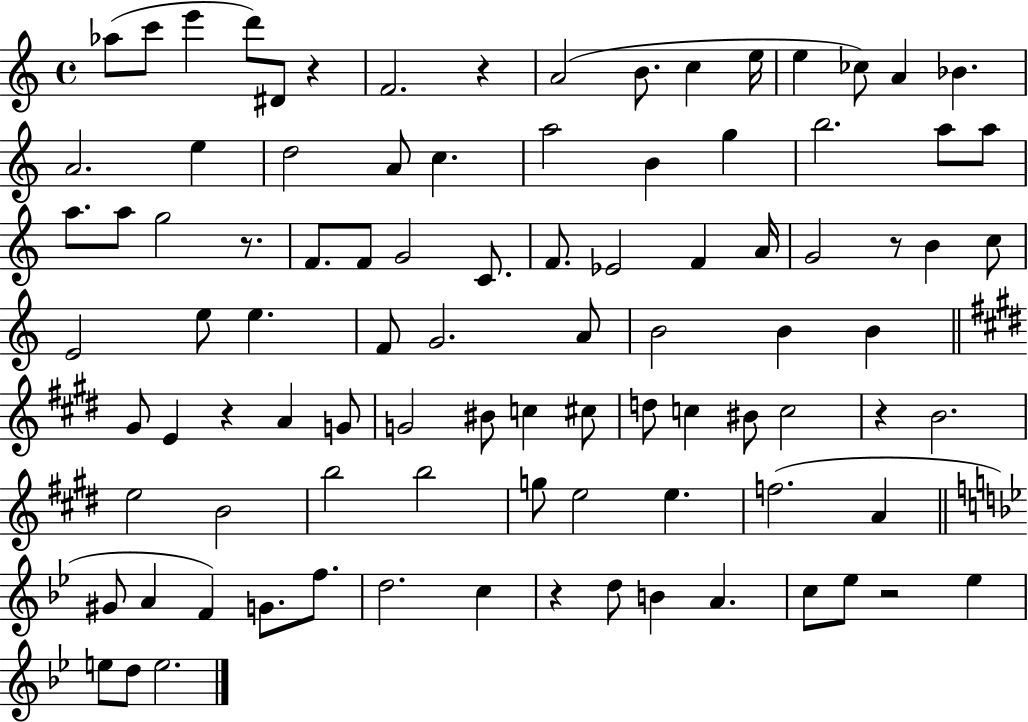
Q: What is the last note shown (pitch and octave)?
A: E5